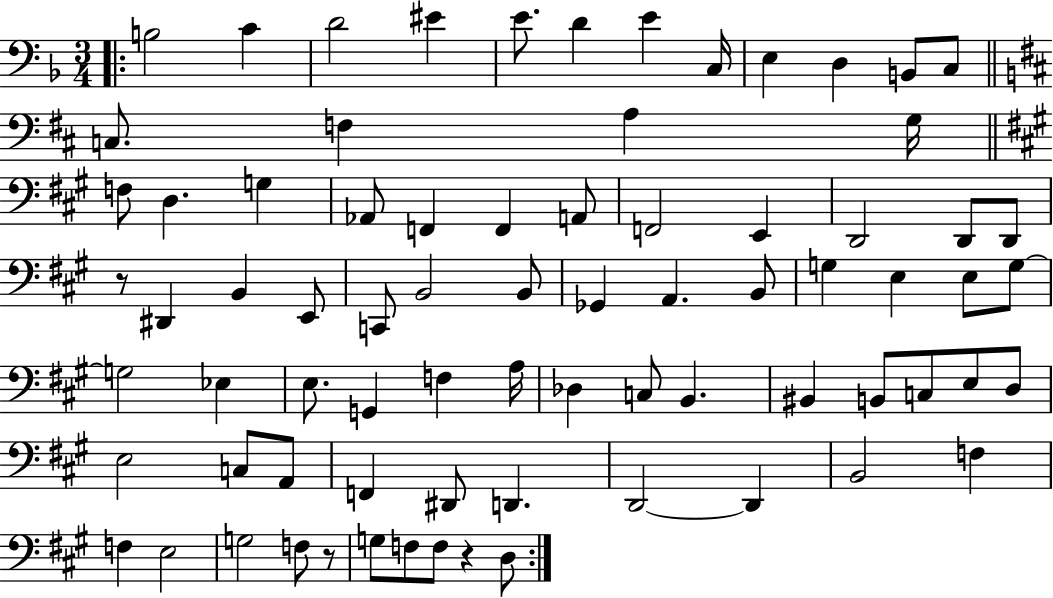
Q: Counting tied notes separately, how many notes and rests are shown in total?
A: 76